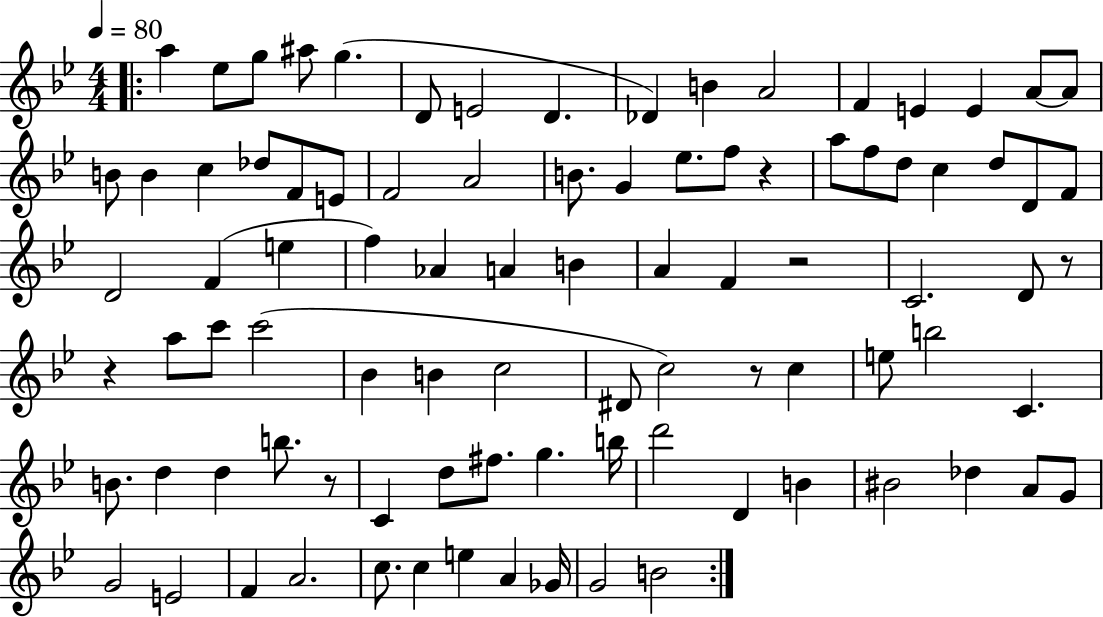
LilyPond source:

{
  \clef treble
  \numericTimeSignature
  \time 4/4
  \key bes \major
  \tempo 4 = 80
  \repeat volta 2 { \bar ".|:" a''4 ees''8 g''8 ais''8 g''4.( | d'8 e'2 d'4. | des'4) b'4 a'2 | f'4 e'4 e'4 a'8~ a'8 | \break b'8 b'4 c''4 des''8 f'8 e'8 | f'2 a'2 | b'8. g'4 ees''8. f''8 r4 | a''8 f''8 d''8 c''4 d''8 d'8 f'8 | \break d'2 f'4( e''4 | f''4) aes'4 a'4 b'4 | a'4 f'4 r2 | c'2. d'8 r8 | \break r4 a''8 c'''8 c'''2( | bes'4 b'4 c''2 | dis'8 c''2) r8 c''4 | e''8 b''2 c'4. | \break b'8. d''4 d''4 b''8. r8 | c'4 d''8 fis''8. g''4. b''16 | d'''2 d'4 b'4 | bis'2 des''4 a'8 g'8 | \break g'2 e'2 | f'4 a'2. | c''8. c''4 e''4 a'4 ges'16 | g'2 b'2 | \break }
}